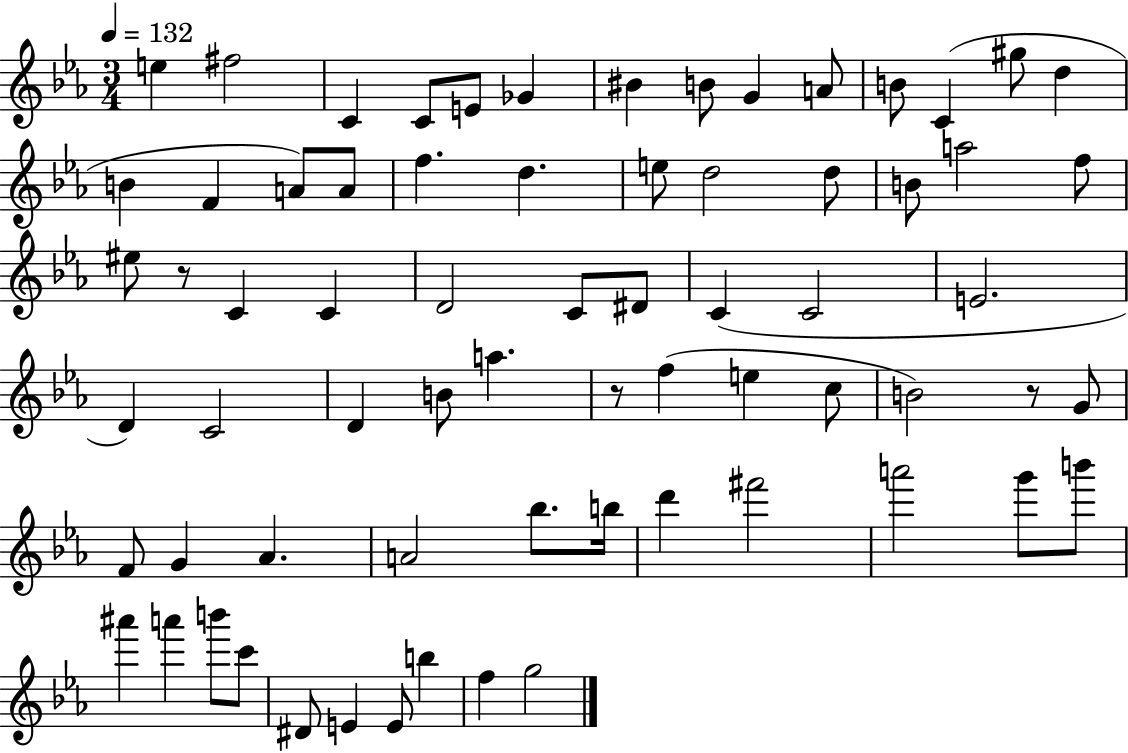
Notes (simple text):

E5/q F#5/h C4/q C4/e E4/e Gb4/q B#4/q B4/e G4/q A4/e B4/e C4/q G#5/e D5/q B4/q F4/q A4/e A4/e F5/q. D5/q. E5/e D5/h D5/e B4/e A5/h F5/e E#5/e R/e C4/q C4/q D4/h C4/e D#4/e C4/q C4/h E4/h. D4/q C4/h D4/q B4/e A5/q. R/e F5/q E5/q C5/e B4/h R/e G4/e F4/e G4/q Ab4/q. A4/h Bb5/e. B5/s D6/q F#6/h A6/h G6/e B6/e A#6/q A6/q B6/e C6/e D#4/e E4/q E4/e B5/q F5/q G5/h